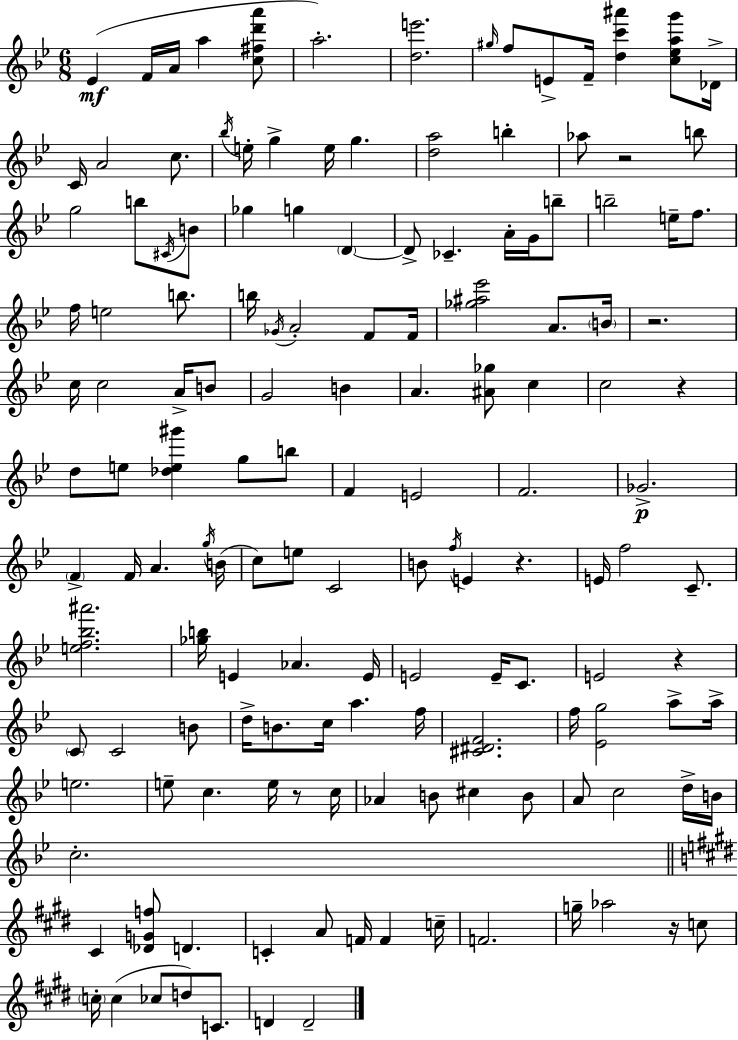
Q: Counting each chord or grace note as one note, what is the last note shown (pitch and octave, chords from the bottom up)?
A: D4